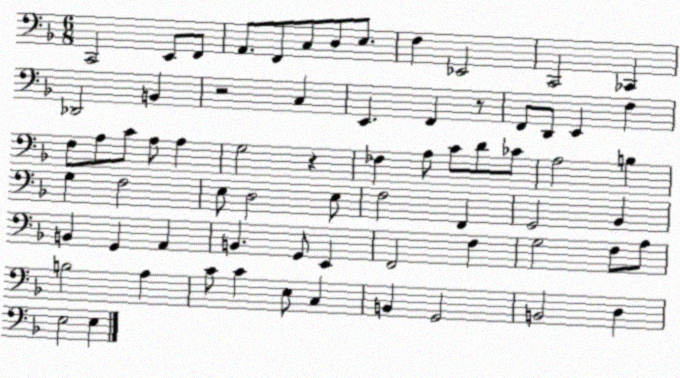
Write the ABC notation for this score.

X:1
T:
M:6/8
L:1/8
K:F clef=bass
C,,4 E,, F,, | A,,3/2 F,, C, D, E,3/2 | F,2 _E,,4 | C,,4 _C,,2 |
_D,,4 =B,,2 | z4 C,2 | E,,3 F,,2 z | F,, D,, E,,2 F,2 |
F, A, C A, A,2 | G,4 z2 | _F,2 A, C D _C | A,4 =B,2 |
G,2 F,4 | E, D,4 E, | F,4 F,,2 | G,,4 B,,2 |
=B,,2 G,,2 A,,2 | =B,,3 G,, E,,2 | F,,4 F,2 | G,4 F, A, |
=B,4 A,2 | C C2 E, C,2 | =B,,2 G,,4 | =B,,4 D,2 |
E,4 E,2 |]